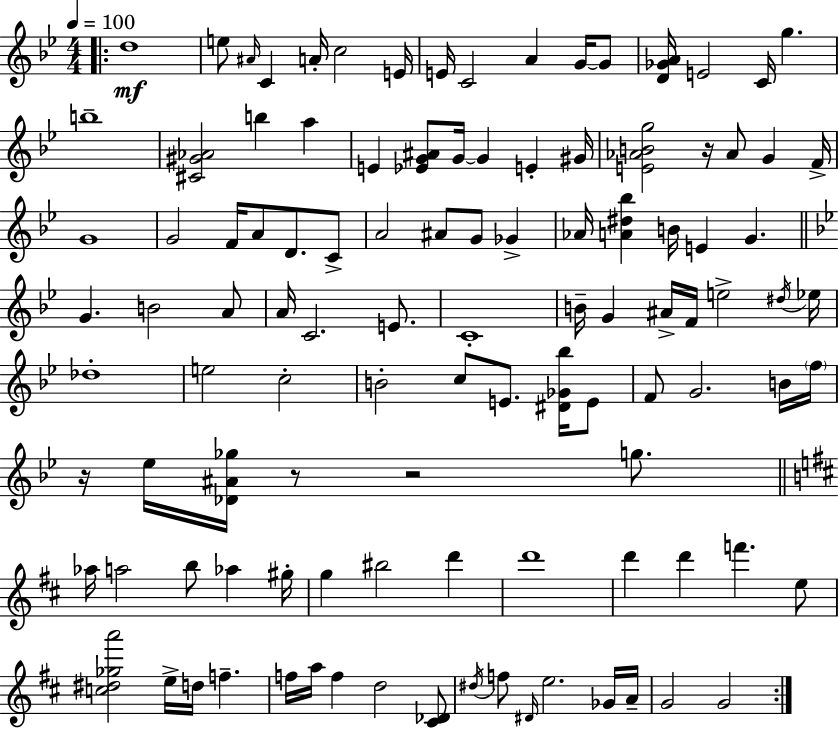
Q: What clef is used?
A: treble